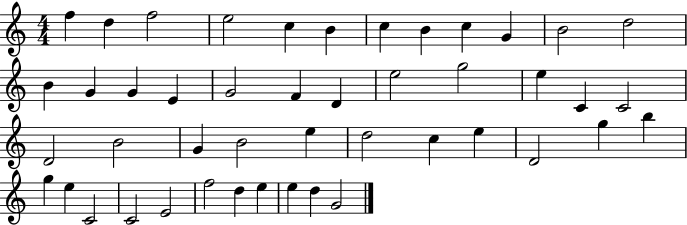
F5/q D5/q F5/h E5/h C5/q B4/q C5/q B4/q C5/q G4/q B4/h D5/h B4/q G4/q G4/q E4/q G4/h F4/q D4/q E5/h G5/h E5/q C4/q C4/h D4/h B4/h G4/q B4/h E5/q D5/h C5/q E5/q D4/h G5/q B5/q G5/q E5/q C4/h C4/h E4/h F5/h D5/q E5/q E5/q D5/q G4/h